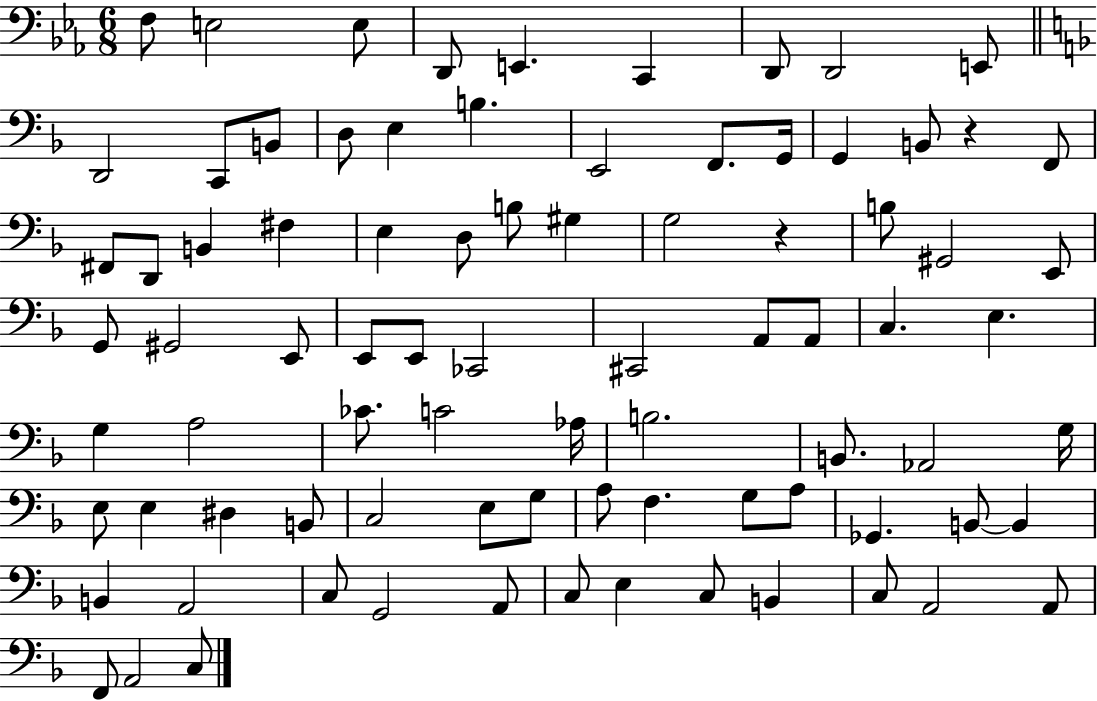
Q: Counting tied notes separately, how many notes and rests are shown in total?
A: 84